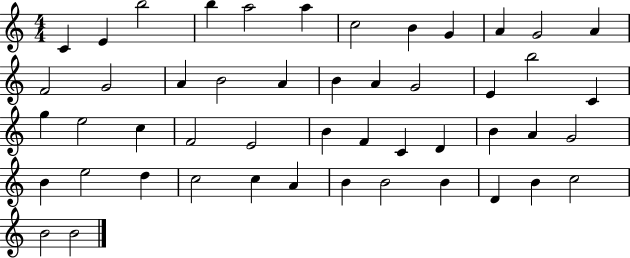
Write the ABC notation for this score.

X:1
T:
M:4/4
L:1/8
K:C
C2 E2 b4 | b2 a4 a2 | c4 B2 G2 | A2 G4 A2 |
F4 G4 | A2 B4 A2 | B2 A2 G4 | E2 b4 C2 |
g2 e4 c2 | F4 E4 | B2 F2 C2 D2 | B2 A2 G4 |
B2 e4 d2 | c4 c2 A2 | B2 B4 B2 | D2 B2 c4 |
B4 B4 |]